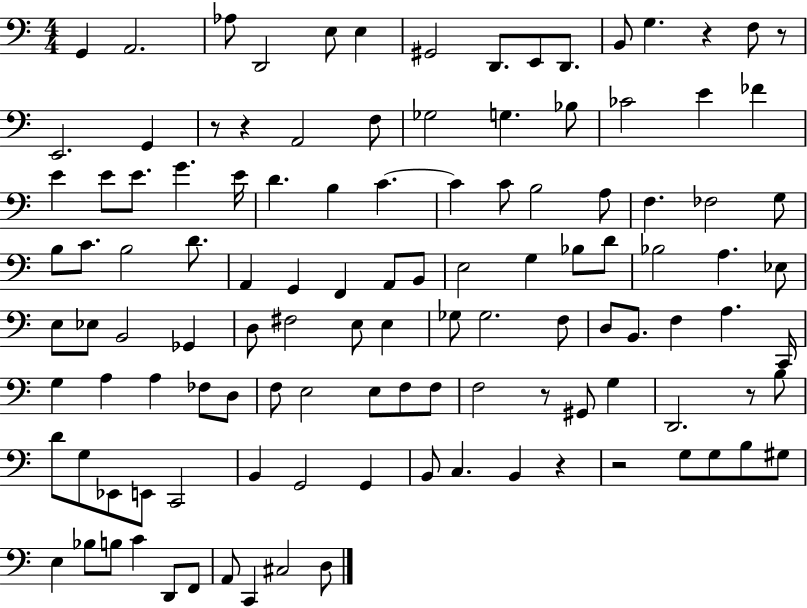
G2/q A2/h. Ab3/e D2/h E3/e E3/q G#2/h D2/e. E2/e D2/e. B2/e G3/q. R/q F3/e R/e E2/h. G2/q R/e R/q A2/h F3/e Gb3/h G3/q. Bb3/e Cb4/h E4/q Fb4/q E4/q E4/e E4/e. G4/q. E4/s D4/q. B3/q C4/q. C4/q C4/e B3/h A3/e F3/q. Fb3/h G3/e B3/e C4/e. B3/h D4/e. A2/q G2/q F2/q A2/e B2/e E3/h G3/q Bb3/e D4/e Bb3/h A3/q. Eb3/e E3/e Eb3/e B2/h Gb2/q D3/e F#3/h E3/e E3/q Gb3/e Gb3/h. F3/e D3/e B2/e. F3/q A3/q. C2/s G3/q A3/q A3/q Fb3/e D3/e F3/e E3/h E3/e F3/e F3/e F3/h R/e G#2/e G3/q D2/h. R/e B3/e D4/e G3/e Eb2/e E2/e C2/h B2/q G2/h G2/q B2/e C3/q. B2/q R/q R/h G3/e G3/e B3/e G#3/e E3/q Bb3/e B3/e C4/q D2/e F2/e A2/e C2/q C#3/h D3/e